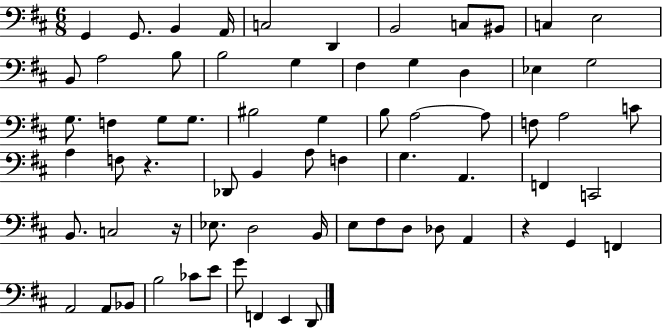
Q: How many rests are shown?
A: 3